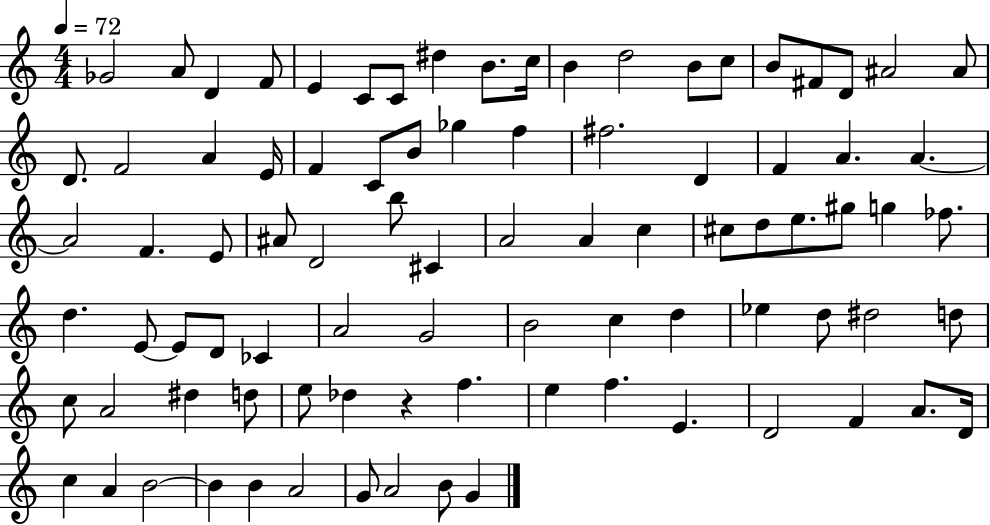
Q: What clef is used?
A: treble